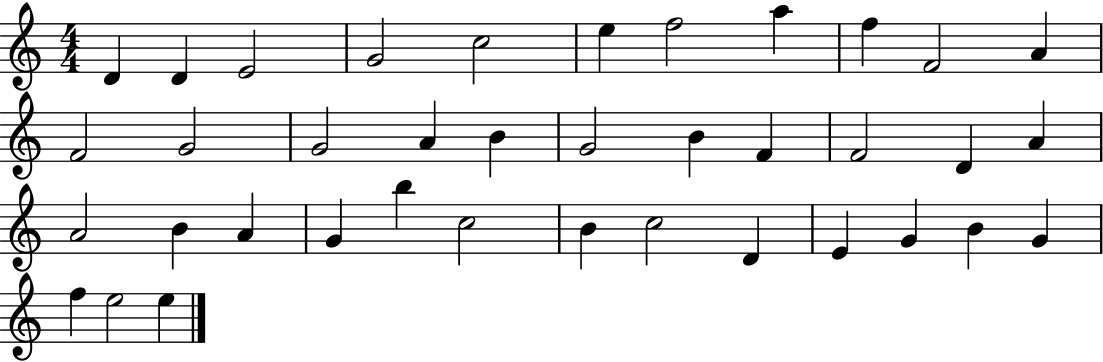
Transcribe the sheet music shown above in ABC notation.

X:1
T:
M:4/4
L:1/8
K:C
D2 D2 E4 | G4 c4 | e2 f4 a2 | f2 F4 A2 |
F4 G4 | G4 A2 B2 | G4 B2 F2 | F4 D2 A2 |
A4 B2 A2 | G2 b2 c4 | B2 c4 D2 | E2 G2 B2 G2 |
f2 e4 e2 |]